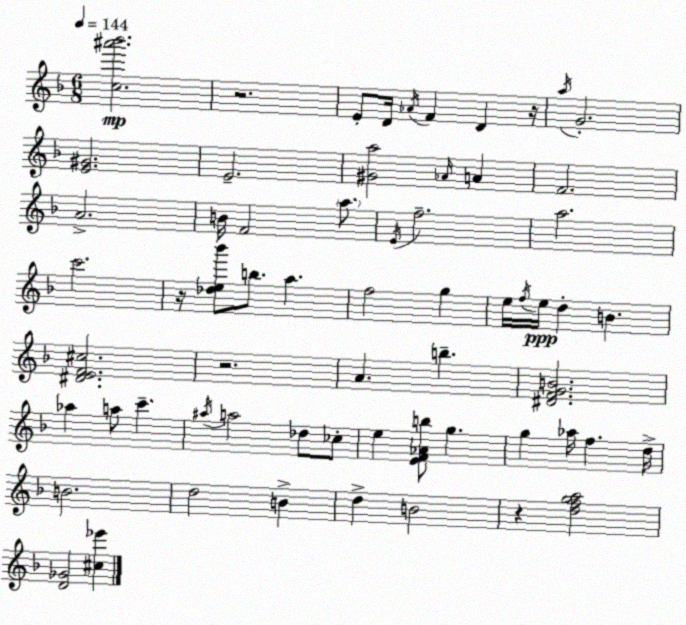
X:1
T:
M:6/8
L:1/8
Q:1/4=144
K:F
!mp![c^a'b']6 | z6 | .E D/2 {/_A/2} F2 D2 z/2 | {/a/2} .G6 |
[E^G]6 | !tenuto!E6 | [^Ga]4 {_A/2} =A2 | F6 |
!accent!A6 | =B/2 F4 a3/2 | {/E/2} !tenuto!f6 | a6 |
c'6 | z/2 [_deb'] =b3/2 a3 | f4 g2 | e/2 {/f/2} !ppp!e/2 .d2 =B3 |
[^DEF^c]6 | z6 | A3 !tenuto!=b3 | [^DFG=B]6 |
_a2 =a !tenuto!c'3 | {/^a/2} =a4 _d ._c | e2 [EF_A=b] g3 | g2 _a/2 f3 !accent!d/2 |
=B6 | d4 !accent!=B2 | !accent!d2 =B4 | z2 [dfga]4 |
[D_G]4 [^c_e']2 |]